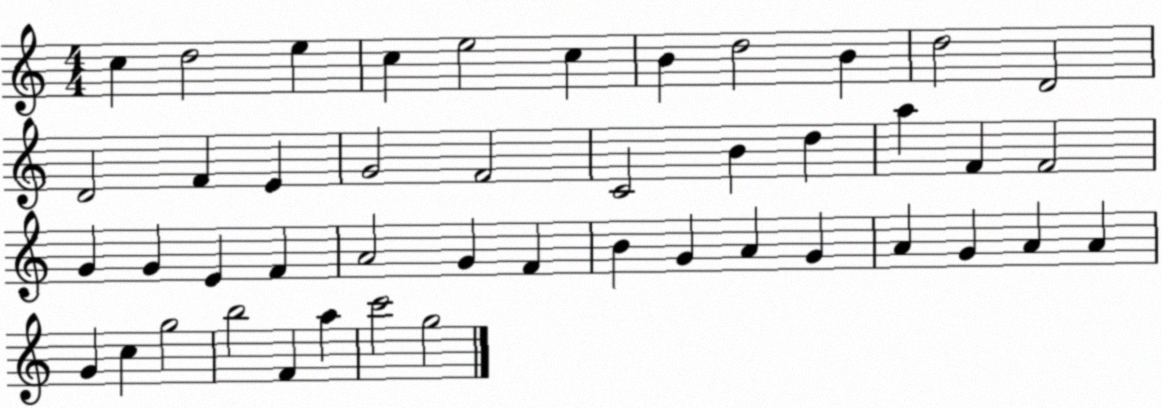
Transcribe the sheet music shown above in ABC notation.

X:1
T:
M:4/4
L:1/8
K:C
c2 d4 e2 | c2 e4 c2 | B2 d4 B2 | d4 D4 |
D4 F2 E2 | G4 F4 | C4 B2 d2 | a2 F2 F4 |
G2 G2 E2 F2 | A4 G2 F2 | B2 G2 A2 G2 | A2 G2 A2 A2 |
G2 c2 g4 | b4 F2 a2 | c'4 g4 |]